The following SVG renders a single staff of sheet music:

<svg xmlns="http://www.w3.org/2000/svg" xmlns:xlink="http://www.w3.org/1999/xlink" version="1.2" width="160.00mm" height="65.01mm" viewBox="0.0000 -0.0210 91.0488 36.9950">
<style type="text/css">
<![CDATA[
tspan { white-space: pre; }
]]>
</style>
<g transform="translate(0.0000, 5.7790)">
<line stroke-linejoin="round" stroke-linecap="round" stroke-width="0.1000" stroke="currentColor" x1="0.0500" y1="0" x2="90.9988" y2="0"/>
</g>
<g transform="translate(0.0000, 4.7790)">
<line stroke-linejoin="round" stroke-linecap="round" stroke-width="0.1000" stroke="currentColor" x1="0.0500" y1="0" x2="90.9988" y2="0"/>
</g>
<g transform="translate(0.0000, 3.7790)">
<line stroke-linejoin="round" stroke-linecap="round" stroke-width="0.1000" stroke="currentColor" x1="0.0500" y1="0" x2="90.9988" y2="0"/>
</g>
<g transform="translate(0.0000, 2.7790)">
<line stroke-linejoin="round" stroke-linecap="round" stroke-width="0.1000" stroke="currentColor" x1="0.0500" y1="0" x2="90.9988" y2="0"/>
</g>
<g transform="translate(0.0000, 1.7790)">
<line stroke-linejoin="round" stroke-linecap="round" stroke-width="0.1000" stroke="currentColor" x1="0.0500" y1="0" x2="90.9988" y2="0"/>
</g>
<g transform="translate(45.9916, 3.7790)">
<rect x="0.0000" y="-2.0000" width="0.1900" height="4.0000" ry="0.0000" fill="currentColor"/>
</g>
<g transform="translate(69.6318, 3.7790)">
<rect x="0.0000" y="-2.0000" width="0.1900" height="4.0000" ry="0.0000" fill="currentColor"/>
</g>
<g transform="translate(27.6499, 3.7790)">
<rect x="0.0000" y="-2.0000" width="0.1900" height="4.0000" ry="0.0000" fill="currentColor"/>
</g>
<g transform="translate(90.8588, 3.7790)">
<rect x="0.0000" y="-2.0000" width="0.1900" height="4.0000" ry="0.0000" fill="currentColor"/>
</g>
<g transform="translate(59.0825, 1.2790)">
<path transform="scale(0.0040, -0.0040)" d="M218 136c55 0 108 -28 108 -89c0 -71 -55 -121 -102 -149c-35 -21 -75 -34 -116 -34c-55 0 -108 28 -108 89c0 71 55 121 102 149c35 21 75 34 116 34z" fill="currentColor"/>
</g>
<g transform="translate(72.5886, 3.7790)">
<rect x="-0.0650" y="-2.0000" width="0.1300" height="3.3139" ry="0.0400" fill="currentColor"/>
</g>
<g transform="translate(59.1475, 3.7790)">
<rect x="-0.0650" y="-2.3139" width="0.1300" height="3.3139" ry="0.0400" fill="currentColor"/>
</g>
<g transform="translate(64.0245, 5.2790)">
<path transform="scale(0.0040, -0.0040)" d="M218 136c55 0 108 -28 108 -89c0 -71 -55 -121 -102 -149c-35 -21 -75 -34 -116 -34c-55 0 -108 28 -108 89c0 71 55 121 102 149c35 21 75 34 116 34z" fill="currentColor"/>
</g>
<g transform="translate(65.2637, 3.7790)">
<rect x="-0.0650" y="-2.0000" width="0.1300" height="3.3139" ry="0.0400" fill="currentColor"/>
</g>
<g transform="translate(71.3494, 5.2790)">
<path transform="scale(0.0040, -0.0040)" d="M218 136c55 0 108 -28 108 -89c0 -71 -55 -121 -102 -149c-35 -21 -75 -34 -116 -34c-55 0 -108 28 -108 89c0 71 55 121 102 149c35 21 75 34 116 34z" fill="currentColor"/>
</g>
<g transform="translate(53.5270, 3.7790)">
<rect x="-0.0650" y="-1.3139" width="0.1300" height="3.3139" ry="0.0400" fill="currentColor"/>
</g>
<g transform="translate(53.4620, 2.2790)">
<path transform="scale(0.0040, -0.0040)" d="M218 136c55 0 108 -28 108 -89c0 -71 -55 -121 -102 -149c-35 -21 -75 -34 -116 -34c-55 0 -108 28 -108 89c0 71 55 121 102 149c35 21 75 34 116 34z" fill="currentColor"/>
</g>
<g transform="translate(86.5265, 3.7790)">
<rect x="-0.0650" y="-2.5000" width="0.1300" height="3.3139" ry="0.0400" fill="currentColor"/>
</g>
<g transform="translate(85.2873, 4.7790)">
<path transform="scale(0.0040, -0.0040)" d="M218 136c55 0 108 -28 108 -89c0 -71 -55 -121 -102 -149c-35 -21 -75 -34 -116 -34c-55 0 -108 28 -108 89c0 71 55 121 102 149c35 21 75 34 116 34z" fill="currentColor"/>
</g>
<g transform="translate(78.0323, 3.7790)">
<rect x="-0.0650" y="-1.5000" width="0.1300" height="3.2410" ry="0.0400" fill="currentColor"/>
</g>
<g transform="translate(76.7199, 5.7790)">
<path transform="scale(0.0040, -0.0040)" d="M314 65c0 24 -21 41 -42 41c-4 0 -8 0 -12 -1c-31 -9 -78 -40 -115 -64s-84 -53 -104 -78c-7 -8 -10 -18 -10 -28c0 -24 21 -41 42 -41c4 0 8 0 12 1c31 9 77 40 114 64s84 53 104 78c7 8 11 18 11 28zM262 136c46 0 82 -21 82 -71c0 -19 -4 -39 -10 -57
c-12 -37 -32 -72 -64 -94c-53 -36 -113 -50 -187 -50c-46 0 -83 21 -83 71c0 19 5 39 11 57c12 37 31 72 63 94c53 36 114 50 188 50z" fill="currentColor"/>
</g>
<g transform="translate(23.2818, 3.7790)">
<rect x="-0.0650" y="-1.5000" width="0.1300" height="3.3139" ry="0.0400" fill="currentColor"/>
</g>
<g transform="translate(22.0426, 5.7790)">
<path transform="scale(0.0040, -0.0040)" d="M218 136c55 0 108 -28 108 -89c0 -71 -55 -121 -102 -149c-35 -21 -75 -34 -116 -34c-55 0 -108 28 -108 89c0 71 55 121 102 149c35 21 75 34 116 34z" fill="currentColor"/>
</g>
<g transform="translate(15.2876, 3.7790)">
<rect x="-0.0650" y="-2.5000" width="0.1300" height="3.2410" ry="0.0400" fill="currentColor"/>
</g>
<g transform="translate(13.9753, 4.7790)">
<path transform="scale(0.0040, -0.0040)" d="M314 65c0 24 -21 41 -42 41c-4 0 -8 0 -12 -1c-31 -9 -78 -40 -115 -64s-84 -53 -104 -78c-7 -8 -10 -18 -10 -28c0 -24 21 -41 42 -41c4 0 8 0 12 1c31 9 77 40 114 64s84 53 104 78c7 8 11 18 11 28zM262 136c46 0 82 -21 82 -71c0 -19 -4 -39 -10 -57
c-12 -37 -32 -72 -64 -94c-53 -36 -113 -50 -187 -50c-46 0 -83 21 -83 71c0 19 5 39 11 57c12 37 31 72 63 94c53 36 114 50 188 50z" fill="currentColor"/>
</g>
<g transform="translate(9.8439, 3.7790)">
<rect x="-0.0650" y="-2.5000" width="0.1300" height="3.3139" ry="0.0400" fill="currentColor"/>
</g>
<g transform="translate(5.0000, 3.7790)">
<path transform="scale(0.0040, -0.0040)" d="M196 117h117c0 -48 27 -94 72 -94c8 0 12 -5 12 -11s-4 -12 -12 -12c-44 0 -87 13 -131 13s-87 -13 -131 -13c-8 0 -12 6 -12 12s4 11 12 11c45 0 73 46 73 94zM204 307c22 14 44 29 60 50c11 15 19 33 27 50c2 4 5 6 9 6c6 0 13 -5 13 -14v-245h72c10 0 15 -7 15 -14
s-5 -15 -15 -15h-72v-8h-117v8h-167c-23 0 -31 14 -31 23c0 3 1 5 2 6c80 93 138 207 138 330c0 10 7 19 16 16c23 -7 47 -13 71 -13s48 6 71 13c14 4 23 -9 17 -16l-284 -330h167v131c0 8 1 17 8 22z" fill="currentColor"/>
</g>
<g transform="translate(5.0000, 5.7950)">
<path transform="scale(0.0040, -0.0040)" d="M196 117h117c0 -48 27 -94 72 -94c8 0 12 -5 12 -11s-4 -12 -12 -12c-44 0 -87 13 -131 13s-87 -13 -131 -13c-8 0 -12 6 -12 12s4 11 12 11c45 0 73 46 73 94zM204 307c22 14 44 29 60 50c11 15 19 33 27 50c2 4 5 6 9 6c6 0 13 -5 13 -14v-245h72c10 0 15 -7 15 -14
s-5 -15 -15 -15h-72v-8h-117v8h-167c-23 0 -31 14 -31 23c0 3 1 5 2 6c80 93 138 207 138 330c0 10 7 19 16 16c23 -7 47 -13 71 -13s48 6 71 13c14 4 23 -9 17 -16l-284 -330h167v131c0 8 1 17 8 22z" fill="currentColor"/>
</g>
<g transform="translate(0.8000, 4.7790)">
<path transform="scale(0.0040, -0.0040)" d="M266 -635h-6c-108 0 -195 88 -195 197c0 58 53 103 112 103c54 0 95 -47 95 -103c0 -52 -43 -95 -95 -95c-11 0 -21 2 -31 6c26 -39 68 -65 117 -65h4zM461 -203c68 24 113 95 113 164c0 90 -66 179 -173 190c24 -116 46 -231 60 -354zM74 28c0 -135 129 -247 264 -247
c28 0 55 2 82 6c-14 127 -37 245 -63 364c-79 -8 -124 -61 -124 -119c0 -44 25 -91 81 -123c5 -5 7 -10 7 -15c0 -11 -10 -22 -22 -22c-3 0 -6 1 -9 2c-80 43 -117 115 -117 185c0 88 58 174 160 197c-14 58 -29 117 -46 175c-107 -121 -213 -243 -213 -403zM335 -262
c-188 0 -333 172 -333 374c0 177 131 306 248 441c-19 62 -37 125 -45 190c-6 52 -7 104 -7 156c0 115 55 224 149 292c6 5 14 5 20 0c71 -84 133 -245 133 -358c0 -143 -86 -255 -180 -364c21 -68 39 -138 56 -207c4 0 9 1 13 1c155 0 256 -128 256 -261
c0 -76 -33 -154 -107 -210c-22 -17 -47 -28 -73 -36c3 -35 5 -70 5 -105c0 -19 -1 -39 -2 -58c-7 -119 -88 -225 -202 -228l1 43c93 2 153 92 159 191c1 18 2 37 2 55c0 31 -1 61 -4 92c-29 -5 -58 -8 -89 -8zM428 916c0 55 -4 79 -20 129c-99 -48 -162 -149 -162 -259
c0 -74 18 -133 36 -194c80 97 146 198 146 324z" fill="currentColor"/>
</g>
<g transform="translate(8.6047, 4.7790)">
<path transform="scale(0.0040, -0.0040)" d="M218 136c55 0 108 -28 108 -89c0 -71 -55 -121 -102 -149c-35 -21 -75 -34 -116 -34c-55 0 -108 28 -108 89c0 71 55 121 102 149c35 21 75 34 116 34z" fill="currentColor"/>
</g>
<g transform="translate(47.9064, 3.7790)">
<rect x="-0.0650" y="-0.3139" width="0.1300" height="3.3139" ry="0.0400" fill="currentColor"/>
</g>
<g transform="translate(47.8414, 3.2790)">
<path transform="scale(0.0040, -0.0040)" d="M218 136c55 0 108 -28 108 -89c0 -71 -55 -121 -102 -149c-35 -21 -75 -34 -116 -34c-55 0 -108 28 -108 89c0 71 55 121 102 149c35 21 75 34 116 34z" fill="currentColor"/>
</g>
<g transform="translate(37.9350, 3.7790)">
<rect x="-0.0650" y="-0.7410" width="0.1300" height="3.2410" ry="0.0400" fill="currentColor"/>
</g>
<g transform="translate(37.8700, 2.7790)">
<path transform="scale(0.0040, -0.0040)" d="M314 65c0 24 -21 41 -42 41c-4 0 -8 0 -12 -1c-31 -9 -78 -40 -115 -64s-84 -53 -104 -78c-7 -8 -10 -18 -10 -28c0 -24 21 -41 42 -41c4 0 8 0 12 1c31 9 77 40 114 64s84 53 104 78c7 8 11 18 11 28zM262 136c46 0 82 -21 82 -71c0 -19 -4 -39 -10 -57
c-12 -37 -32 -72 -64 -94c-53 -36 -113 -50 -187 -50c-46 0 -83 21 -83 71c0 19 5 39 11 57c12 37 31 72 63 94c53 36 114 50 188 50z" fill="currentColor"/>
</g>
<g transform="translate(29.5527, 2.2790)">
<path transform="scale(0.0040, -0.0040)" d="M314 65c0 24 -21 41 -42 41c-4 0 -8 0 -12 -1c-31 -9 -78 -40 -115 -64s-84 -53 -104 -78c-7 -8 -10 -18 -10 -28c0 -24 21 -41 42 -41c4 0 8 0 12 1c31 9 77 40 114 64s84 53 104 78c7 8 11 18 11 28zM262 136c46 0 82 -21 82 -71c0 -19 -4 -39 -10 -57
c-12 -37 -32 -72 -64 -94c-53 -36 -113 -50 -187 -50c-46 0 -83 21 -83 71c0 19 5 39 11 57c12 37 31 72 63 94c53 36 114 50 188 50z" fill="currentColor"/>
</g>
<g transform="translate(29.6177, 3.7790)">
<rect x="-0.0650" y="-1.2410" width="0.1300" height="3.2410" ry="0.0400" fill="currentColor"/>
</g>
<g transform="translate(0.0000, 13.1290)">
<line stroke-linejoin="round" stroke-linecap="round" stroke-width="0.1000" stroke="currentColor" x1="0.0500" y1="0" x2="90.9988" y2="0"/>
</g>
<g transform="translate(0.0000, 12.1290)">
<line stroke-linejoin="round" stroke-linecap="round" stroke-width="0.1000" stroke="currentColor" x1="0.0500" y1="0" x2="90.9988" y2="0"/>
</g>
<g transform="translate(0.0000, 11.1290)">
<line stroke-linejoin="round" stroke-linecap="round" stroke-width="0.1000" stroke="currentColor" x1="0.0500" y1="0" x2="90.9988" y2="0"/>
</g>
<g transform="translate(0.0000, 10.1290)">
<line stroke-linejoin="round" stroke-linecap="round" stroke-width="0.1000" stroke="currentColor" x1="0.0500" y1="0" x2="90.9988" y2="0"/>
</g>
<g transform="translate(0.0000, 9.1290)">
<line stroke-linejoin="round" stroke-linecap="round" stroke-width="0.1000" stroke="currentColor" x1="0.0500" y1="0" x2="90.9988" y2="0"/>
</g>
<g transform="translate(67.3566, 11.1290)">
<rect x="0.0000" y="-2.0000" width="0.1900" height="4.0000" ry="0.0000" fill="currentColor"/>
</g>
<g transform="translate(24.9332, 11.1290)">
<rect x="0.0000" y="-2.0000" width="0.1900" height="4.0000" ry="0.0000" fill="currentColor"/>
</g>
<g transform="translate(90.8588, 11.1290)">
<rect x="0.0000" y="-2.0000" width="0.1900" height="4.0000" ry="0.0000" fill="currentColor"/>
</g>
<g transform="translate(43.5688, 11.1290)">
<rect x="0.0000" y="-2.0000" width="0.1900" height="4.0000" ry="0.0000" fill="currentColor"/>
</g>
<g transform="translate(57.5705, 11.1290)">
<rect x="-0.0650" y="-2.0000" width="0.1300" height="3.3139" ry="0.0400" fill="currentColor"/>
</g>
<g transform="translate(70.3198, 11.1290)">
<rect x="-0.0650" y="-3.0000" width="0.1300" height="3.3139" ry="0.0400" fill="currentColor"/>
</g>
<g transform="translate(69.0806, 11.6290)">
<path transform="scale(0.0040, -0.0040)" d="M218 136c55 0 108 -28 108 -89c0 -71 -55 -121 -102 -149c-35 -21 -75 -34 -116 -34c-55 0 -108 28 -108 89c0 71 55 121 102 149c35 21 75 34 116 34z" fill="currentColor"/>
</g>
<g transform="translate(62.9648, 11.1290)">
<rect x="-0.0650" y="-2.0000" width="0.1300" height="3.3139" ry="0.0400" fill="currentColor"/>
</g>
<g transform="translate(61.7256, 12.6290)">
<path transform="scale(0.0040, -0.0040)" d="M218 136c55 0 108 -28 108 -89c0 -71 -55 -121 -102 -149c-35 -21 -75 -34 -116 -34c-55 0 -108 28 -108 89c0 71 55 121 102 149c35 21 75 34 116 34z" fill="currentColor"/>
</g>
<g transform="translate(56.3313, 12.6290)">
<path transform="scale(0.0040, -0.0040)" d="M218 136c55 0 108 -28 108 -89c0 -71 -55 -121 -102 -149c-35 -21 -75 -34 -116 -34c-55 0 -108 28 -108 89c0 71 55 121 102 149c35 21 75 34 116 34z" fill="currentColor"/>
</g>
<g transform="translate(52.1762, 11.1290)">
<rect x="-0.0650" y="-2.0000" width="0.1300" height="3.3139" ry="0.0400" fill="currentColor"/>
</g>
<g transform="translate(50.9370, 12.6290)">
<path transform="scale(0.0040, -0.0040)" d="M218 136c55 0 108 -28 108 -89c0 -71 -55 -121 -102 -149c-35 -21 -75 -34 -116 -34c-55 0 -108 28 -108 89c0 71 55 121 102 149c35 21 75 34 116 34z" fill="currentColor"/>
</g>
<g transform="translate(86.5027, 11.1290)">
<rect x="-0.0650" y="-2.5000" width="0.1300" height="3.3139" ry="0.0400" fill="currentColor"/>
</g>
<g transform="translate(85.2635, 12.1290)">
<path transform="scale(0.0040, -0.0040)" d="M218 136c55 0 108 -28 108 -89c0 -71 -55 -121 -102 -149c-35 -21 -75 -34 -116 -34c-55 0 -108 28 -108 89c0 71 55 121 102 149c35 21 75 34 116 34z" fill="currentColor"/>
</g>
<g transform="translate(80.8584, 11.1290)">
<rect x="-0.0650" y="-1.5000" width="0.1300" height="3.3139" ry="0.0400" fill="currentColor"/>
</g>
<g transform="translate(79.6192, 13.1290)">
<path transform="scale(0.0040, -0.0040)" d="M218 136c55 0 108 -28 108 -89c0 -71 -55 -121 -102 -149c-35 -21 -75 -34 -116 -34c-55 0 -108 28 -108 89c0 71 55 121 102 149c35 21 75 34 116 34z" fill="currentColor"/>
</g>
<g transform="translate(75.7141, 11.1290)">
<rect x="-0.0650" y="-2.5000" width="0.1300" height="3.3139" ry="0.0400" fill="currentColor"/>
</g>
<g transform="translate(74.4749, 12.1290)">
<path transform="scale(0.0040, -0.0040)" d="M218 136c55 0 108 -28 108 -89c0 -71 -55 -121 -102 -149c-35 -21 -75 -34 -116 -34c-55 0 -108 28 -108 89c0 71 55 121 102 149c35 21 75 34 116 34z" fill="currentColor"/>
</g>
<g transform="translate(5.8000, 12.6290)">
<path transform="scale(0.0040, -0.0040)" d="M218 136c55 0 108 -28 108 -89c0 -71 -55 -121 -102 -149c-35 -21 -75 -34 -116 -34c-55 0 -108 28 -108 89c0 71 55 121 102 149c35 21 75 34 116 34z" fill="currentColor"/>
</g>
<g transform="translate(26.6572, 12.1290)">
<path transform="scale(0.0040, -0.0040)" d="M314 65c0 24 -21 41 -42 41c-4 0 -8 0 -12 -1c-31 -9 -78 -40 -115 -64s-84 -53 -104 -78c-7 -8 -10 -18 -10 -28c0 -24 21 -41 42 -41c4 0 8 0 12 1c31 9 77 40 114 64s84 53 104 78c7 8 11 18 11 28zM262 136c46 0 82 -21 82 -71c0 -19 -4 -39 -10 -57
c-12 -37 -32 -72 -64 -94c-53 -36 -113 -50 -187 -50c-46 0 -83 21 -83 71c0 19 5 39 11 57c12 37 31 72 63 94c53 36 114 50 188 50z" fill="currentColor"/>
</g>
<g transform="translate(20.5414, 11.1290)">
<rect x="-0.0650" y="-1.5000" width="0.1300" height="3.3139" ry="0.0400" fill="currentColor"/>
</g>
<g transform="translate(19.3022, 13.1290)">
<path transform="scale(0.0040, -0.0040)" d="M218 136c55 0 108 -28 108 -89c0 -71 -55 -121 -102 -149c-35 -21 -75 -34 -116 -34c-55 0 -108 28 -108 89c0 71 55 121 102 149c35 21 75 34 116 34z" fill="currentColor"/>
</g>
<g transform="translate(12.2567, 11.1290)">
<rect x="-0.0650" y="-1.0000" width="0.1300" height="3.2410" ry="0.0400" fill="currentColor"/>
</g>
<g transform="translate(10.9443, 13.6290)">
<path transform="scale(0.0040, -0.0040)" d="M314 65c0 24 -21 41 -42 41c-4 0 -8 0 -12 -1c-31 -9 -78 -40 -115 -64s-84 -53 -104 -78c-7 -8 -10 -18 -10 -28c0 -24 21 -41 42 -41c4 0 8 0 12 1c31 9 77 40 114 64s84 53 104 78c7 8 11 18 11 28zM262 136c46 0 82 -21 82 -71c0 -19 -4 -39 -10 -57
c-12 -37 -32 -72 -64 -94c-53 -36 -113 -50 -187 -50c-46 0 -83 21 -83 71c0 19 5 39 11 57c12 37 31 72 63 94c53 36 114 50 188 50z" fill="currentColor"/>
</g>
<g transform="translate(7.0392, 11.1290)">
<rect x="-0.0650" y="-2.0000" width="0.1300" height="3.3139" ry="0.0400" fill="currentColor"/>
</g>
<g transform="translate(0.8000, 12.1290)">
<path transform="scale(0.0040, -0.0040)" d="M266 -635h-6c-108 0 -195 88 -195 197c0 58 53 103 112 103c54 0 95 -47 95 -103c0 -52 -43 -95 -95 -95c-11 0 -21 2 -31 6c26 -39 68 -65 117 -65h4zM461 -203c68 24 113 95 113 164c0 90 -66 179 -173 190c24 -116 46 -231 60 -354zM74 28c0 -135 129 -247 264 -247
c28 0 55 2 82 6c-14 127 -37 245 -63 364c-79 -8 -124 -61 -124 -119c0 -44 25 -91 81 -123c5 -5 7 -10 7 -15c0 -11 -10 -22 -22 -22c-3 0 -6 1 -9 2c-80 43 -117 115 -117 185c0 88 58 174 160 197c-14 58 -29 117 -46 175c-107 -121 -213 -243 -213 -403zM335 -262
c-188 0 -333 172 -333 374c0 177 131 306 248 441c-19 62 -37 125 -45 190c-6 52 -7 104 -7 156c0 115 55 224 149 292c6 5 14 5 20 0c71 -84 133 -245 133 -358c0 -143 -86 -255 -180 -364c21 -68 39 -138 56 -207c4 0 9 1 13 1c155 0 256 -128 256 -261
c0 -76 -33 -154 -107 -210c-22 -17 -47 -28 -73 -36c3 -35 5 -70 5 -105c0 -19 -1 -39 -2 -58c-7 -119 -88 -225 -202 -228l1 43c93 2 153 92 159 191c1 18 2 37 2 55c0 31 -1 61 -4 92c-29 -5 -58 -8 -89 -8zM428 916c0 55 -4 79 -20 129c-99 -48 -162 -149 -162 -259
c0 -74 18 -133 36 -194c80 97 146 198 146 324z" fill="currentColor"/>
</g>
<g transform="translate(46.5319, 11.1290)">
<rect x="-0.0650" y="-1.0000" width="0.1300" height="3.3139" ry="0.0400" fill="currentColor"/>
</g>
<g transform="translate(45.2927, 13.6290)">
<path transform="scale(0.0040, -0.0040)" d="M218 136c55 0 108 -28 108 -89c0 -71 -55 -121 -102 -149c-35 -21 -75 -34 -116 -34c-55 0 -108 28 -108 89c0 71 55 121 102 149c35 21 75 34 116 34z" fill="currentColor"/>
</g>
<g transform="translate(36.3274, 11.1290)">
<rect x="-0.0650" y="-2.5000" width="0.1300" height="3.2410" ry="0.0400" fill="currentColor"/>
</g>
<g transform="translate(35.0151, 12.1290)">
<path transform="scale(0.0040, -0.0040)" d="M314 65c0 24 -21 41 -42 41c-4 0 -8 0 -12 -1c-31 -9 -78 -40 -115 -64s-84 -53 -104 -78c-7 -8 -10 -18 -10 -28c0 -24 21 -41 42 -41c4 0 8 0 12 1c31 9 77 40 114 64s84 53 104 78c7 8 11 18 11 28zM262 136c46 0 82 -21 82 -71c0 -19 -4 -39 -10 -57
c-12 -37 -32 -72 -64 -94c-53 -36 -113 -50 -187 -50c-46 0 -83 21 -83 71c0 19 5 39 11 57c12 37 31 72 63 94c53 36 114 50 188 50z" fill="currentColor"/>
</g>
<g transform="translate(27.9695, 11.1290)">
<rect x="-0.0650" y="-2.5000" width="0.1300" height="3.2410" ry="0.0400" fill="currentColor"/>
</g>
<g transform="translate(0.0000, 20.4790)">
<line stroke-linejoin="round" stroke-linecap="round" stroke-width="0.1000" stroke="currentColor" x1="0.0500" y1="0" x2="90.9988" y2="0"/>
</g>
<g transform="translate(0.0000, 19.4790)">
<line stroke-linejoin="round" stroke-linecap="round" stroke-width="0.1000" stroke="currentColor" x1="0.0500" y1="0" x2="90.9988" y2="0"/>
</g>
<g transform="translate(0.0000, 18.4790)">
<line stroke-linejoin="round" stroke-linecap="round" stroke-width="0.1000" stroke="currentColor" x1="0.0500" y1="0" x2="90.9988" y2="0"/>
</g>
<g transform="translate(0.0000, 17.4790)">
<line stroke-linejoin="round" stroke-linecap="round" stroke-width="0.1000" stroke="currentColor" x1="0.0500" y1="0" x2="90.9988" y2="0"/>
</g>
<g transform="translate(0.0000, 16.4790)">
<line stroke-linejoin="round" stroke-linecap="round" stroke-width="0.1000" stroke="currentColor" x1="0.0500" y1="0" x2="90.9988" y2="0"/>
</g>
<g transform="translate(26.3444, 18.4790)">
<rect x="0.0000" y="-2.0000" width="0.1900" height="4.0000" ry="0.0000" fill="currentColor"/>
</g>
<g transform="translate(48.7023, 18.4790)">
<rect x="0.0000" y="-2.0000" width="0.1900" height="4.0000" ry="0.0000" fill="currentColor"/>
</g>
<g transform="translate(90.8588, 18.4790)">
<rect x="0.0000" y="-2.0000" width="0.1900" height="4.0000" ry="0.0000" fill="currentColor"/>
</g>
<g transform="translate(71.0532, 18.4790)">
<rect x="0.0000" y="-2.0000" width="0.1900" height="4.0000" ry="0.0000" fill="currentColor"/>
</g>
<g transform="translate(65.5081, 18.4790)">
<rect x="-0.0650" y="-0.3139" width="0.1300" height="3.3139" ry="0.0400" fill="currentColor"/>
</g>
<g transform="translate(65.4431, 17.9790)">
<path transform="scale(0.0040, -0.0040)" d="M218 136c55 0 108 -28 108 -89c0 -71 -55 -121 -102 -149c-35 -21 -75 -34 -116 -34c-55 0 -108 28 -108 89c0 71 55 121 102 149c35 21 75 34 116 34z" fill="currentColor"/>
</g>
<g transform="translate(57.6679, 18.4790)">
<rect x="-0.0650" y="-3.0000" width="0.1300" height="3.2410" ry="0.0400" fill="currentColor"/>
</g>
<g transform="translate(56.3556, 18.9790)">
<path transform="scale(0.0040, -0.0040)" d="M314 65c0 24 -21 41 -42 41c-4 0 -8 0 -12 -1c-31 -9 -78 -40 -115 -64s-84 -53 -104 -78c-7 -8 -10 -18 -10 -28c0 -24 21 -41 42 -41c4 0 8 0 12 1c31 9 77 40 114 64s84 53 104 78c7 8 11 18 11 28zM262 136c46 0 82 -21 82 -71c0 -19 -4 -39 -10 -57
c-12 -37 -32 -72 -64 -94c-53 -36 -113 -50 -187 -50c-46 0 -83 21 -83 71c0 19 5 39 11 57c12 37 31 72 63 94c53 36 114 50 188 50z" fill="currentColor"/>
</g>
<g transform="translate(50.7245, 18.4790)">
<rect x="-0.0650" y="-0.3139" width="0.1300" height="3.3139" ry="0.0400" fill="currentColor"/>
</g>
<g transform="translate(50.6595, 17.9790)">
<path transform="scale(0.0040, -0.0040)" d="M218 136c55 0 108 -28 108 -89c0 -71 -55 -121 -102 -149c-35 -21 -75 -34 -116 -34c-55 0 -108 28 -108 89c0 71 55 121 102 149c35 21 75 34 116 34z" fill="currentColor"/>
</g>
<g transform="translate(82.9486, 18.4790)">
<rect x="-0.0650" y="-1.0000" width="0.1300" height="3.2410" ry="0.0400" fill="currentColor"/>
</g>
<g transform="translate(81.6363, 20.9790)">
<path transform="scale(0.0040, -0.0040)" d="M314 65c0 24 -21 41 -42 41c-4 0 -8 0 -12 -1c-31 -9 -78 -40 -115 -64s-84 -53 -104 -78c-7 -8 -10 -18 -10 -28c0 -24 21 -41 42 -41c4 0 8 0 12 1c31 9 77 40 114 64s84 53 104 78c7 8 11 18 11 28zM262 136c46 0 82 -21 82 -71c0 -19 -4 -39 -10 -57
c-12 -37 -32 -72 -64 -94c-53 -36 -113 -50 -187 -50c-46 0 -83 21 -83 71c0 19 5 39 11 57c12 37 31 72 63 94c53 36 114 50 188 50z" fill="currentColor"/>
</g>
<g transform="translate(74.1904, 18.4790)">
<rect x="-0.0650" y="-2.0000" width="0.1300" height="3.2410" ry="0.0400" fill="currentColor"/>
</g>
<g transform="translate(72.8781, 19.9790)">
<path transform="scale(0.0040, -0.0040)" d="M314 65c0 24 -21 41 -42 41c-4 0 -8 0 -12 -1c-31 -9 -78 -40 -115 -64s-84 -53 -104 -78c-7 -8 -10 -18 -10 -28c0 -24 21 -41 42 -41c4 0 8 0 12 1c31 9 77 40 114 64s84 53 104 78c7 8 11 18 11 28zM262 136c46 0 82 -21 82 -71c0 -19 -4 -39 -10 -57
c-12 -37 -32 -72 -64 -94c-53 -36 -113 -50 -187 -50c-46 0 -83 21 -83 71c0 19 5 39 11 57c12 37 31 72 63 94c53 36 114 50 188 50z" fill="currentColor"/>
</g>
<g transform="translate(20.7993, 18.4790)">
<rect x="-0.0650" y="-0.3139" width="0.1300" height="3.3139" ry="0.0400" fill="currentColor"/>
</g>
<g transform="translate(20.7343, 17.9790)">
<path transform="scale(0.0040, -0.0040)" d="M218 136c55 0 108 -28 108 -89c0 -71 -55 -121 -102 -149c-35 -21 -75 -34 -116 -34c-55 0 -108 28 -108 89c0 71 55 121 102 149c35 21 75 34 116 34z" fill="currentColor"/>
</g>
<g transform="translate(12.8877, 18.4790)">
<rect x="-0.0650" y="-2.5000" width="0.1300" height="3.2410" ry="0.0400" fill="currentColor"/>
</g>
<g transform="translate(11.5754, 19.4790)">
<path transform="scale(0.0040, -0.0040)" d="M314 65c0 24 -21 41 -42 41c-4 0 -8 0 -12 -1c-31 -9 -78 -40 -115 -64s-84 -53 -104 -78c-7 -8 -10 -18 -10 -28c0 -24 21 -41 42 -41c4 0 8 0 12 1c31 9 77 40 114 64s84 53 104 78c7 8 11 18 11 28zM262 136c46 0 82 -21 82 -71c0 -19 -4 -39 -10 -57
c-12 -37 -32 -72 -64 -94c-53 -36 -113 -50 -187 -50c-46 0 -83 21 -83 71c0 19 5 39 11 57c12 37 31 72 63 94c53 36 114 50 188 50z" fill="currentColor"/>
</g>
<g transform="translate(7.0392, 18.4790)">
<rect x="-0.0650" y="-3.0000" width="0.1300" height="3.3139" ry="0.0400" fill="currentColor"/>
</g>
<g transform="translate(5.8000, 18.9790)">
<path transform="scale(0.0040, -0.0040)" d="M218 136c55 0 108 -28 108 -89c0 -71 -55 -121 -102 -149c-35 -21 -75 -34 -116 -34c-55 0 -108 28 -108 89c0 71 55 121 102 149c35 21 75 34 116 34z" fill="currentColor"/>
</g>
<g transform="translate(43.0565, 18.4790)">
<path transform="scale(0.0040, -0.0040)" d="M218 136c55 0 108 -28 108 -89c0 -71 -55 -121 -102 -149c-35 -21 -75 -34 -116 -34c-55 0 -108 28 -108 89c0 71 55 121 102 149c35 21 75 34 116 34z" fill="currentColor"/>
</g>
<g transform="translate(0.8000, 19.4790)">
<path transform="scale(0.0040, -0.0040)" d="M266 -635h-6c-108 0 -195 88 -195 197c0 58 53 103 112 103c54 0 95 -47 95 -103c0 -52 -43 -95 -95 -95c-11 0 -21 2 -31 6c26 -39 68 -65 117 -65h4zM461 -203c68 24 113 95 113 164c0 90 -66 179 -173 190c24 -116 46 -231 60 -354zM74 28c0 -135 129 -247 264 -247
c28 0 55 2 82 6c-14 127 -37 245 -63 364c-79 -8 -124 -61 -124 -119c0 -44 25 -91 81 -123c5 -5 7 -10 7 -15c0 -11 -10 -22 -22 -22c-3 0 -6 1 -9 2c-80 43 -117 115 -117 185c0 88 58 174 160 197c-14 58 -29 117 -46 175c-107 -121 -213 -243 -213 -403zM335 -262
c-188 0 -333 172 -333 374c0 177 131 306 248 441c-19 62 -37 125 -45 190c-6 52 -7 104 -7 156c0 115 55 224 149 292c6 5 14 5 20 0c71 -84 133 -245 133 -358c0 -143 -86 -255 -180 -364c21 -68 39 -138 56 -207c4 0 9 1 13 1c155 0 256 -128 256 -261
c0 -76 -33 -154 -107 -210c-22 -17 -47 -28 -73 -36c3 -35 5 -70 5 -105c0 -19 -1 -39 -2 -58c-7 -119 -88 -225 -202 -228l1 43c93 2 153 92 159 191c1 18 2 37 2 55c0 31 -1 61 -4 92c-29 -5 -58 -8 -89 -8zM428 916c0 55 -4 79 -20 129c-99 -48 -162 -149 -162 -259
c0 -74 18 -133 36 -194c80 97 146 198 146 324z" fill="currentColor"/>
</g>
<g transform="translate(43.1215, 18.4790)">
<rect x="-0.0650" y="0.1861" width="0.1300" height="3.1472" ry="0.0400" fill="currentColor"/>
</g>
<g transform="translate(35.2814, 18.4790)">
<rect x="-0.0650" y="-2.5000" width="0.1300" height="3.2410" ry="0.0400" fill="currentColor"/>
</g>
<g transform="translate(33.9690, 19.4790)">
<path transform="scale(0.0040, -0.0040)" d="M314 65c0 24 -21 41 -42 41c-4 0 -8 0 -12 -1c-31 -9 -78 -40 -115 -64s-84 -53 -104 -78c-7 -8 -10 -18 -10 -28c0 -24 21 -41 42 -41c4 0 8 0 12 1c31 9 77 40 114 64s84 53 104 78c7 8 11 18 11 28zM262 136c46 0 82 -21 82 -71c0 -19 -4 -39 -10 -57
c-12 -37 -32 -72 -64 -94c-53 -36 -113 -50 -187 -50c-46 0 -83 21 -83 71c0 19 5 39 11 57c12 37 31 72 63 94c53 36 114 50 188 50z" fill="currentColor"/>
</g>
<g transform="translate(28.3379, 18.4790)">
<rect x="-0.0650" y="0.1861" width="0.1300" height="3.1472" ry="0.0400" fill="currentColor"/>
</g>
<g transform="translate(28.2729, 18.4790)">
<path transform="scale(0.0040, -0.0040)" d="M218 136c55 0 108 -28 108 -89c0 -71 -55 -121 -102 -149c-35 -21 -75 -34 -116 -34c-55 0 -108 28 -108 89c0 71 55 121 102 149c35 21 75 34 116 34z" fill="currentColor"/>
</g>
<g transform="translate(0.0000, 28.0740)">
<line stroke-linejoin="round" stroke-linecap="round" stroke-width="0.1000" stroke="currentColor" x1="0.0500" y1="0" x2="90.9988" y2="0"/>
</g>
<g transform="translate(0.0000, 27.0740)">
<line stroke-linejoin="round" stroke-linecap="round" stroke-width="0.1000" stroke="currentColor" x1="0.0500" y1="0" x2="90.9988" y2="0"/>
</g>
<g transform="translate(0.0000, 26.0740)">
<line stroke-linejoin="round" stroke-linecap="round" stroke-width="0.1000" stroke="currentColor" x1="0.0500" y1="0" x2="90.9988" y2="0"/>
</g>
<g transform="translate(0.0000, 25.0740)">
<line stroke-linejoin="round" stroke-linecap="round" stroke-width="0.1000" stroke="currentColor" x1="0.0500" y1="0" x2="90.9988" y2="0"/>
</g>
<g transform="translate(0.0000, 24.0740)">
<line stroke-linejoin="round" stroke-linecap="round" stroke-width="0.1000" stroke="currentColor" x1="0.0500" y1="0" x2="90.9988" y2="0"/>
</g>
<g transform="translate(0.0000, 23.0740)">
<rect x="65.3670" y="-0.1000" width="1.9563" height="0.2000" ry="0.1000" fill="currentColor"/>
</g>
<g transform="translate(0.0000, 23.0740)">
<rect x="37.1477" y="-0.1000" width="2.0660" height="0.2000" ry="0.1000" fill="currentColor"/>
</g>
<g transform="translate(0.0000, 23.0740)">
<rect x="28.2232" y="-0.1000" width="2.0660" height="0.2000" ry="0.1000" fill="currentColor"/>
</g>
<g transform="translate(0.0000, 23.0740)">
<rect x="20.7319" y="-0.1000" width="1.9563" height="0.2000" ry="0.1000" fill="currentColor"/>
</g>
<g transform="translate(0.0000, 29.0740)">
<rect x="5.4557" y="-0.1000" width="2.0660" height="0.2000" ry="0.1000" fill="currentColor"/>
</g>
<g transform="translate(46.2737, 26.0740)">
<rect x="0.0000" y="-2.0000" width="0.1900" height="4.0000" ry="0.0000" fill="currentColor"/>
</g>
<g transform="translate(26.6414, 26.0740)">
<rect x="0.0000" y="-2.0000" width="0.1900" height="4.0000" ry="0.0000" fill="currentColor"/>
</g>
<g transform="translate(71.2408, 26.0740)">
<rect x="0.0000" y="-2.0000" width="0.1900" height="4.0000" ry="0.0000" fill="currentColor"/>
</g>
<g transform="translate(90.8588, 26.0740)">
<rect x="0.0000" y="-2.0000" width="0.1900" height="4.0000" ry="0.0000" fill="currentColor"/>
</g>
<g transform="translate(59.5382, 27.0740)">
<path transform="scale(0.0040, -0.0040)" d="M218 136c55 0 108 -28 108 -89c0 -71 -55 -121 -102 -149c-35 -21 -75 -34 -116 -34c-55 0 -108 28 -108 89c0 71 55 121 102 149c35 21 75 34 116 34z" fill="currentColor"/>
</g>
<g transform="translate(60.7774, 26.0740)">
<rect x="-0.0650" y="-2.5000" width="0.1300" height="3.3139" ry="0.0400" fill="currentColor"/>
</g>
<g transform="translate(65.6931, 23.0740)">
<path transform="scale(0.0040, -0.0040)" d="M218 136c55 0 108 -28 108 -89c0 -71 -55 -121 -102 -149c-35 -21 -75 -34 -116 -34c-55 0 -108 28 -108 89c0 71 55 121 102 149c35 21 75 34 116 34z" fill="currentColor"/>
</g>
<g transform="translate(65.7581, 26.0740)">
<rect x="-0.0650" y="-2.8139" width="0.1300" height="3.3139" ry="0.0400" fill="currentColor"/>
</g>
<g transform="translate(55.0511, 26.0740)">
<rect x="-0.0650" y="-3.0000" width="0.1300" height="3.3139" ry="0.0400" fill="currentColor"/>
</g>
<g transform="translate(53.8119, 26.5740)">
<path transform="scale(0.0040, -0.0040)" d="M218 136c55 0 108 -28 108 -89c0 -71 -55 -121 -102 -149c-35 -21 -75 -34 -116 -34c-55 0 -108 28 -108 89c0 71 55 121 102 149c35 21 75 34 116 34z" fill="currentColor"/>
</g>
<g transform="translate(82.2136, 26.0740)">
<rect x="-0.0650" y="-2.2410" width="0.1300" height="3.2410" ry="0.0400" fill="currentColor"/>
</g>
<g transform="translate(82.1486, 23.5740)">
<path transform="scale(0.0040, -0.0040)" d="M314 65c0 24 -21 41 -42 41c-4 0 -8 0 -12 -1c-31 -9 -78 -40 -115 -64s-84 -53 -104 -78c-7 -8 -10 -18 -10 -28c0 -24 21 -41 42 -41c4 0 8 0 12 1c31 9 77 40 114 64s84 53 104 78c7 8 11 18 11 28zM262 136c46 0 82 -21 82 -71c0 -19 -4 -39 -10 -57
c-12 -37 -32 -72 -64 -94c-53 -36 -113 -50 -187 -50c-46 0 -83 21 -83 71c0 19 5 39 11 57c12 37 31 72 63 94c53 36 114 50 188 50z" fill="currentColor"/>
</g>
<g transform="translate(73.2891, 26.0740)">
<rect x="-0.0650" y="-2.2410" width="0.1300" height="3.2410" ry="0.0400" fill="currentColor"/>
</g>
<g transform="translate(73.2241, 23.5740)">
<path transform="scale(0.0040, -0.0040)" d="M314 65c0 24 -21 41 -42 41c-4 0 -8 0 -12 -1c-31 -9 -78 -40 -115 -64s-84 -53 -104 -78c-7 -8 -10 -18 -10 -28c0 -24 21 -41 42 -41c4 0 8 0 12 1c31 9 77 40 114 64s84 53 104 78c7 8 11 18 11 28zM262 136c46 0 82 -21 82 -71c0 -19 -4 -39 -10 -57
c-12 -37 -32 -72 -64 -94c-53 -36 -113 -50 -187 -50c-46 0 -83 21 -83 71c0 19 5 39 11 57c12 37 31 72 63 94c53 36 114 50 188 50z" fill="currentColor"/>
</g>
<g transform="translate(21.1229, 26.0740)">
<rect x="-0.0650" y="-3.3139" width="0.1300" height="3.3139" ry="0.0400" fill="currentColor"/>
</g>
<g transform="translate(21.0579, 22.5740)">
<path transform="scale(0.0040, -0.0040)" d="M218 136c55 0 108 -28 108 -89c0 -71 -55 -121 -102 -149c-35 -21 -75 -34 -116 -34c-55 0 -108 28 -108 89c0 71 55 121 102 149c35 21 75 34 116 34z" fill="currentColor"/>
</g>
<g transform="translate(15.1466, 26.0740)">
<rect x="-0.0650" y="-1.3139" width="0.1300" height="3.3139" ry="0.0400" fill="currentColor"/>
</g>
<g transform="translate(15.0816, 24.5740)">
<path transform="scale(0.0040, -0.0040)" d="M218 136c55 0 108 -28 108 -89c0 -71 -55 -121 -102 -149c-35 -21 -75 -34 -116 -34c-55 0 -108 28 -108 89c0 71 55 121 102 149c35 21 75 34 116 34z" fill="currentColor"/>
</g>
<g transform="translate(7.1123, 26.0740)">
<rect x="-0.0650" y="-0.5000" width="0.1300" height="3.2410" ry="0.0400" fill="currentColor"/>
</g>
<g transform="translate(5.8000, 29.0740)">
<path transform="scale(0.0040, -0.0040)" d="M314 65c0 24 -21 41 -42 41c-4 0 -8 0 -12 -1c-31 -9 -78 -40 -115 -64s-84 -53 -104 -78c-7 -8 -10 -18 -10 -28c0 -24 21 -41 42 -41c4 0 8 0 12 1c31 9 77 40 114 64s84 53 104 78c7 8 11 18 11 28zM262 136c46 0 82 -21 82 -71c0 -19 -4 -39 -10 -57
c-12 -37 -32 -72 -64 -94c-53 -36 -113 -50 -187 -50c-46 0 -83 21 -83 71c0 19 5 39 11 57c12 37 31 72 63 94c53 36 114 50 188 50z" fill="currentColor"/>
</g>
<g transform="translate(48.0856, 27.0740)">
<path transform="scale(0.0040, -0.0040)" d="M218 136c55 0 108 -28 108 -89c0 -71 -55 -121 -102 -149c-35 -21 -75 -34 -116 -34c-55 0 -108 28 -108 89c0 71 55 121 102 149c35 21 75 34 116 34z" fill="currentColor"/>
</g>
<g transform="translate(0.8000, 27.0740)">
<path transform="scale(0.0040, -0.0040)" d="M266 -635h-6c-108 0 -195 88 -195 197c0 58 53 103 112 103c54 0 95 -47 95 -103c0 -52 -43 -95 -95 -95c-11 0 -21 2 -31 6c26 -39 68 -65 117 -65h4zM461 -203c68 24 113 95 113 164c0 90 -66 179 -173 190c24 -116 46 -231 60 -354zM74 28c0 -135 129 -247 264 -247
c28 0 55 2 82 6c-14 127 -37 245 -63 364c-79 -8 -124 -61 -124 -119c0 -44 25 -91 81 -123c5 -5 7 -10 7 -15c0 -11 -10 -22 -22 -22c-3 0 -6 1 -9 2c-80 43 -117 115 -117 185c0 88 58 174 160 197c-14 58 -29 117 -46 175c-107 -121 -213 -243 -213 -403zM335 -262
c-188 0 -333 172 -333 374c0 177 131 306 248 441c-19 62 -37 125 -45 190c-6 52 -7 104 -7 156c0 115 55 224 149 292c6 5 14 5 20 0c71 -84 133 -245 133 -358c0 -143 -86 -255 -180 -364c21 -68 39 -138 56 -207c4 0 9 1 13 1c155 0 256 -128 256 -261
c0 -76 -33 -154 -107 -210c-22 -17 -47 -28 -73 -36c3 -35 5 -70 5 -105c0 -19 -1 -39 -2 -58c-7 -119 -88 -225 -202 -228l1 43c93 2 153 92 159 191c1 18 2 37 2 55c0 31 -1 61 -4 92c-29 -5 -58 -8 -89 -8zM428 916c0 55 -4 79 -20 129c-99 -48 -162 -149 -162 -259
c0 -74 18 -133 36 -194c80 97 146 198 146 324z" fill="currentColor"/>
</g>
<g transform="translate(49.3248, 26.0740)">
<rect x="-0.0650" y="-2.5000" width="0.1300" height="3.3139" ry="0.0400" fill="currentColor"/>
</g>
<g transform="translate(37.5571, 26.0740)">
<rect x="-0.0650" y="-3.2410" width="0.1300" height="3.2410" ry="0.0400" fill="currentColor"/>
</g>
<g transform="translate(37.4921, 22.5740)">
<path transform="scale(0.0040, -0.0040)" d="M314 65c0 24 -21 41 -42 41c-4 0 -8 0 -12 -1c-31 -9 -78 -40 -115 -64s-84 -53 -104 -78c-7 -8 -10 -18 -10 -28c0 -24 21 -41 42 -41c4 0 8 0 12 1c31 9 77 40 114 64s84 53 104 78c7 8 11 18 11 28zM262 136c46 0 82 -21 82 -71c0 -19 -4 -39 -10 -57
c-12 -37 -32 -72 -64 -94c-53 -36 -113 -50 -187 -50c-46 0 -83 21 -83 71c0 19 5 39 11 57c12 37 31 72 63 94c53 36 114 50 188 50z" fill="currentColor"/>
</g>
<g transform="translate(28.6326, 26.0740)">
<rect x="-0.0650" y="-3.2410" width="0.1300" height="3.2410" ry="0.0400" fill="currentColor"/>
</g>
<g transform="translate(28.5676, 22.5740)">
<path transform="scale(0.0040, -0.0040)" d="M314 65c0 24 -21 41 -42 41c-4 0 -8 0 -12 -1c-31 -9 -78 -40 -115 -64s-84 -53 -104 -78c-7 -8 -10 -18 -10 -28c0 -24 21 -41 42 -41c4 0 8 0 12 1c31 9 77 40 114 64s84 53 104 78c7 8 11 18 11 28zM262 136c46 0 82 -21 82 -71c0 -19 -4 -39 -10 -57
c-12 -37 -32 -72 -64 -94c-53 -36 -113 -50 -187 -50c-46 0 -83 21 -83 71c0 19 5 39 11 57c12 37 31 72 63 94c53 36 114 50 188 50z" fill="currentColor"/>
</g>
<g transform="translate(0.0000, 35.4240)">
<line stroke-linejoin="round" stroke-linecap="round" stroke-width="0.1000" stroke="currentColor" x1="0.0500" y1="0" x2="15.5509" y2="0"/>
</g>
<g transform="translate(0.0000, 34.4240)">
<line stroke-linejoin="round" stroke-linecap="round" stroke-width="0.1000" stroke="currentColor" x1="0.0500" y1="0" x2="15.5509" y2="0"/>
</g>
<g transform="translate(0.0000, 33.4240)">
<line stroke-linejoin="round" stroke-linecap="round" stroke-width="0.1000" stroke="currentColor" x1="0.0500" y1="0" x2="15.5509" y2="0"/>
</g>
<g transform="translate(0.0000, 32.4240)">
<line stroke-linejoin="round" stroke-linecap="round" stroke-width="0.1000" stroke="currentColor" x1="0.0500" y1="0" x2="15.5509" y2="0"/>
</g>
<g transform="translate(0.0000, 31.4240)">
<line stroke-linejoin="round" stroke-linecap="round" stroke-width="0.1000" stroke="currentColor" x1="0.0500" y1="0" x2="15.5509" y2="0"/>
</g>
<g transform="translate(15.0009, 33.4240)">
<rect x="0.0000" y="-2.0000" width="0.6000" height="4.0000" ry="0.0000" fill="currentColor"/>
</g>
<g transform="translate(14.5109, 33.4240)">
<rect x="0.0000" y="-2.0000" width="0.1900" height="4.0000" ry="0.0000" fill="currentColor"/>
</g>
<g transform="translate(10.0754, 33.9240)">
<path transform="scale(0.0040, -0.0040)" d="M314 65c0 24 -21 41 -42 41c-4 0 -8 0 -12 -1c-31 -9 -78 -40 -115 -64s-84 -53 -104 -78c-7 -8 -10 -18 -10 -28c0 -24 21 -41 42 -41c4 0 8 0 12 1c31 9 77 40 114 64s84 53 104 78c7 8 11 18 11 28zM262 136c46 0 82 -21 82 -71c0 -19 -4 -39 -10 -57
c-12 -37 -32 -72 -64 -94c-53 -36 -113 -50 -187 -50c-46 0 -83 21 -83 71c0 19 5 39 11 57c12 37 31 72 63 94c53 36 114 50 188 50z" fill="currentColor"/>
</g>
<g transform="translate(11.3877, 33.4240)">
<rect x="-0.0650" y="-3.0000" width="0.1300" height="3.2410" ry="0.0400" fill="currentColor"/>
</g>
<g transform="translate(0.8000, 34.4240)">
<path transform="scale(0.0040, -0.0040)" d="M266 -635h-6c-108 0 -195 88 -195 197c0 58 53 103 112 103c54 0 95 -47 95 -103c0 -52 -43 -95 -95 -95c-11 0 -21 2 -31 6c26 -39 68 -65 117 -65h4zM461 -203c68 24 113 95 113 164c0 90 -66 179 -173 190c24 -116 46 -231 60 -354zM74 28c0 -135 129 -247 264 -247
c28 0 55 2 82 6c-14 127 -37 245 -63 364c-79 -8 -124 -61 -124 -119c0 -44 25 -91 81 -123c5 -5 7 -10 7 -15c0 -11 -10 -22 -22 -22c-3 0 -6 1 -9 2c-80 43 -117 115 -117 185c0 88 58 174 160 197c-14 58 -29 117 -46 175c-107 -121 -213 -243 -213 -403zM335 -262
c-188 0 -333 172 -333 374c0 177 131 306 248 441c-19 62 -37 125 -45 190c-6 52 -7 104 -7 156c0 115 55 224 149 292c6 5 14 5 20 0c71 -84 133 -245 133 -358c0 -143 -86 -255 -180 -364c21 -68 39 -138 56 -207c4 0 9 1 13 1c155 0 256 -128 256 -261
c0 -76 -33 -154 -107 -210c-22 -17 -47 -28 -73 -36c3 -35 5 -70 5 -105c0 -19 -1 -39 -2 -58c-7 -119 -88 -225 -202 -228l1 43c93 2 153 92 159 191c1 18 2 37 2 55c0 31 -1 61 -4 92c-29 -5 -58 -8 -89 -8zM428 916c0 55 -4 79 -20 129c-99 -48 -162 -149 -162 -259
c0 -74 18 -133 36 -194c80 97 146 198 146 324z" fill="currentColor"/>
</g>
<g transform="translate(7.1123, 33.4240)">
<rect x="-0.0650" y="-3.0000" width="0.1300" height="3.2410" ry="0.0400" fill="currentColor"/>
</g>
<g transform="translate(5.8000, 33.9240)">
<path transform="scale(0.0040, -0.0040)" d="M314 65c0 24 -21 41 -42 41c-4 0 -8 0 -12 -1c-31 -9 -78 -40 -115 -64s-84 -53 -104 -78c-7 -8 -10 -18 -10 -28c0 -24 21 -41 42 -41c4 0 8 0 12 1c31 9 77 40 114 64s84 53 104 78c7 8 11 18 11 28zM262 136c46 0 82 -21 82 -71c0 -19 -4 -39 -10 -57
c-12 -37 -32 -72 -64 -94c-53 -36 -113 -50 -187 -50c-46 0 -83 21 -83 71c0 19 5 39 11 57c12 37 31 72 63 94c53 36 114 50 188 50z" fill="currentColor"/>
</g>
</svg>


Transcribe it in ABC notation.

X:1
T:
M:4/4
L:1/8
K:C
G2 G4 E2 | e4 d4 | c2 e2 g2 F2 | F2 E4 G2 |
F2 D4 E2 | G4 G4 | D2 F2 F2 F2 | A2 G2 E2 G2 |
A2 G4 c2 | B2 G4 B2 | c2 A4 c2 | F4 D4 |
C4 e2 b2 | b4 b4 | G2 A2 G2 a2 | g4 g4 |
A4 A4 |]